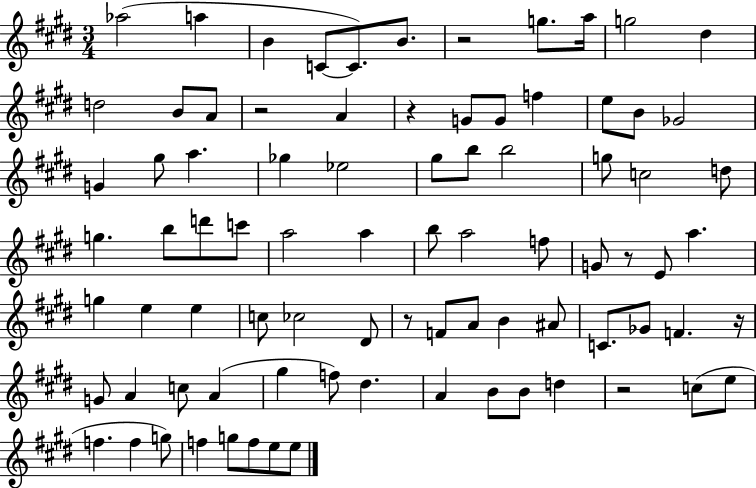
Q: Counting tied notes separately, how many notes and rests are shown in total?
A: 84